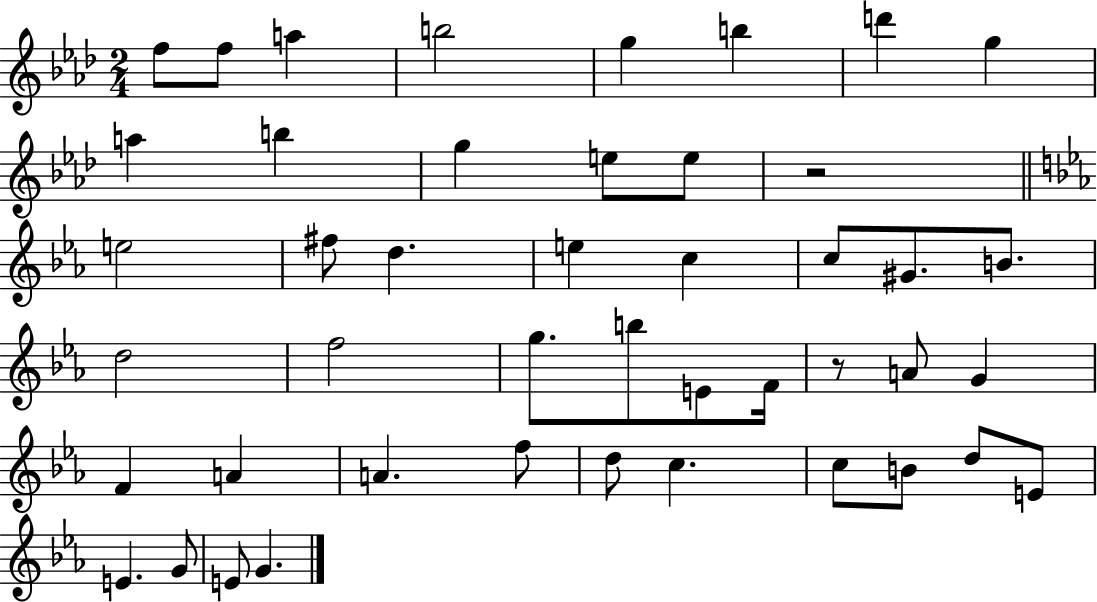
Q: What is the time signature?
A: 2/4